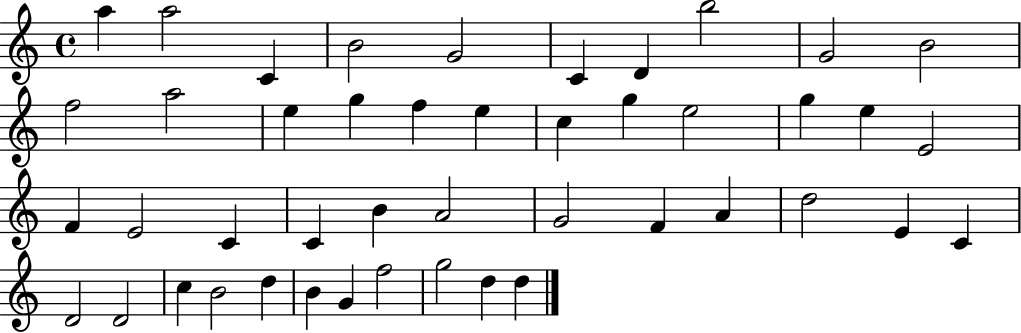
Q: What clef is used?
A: treble